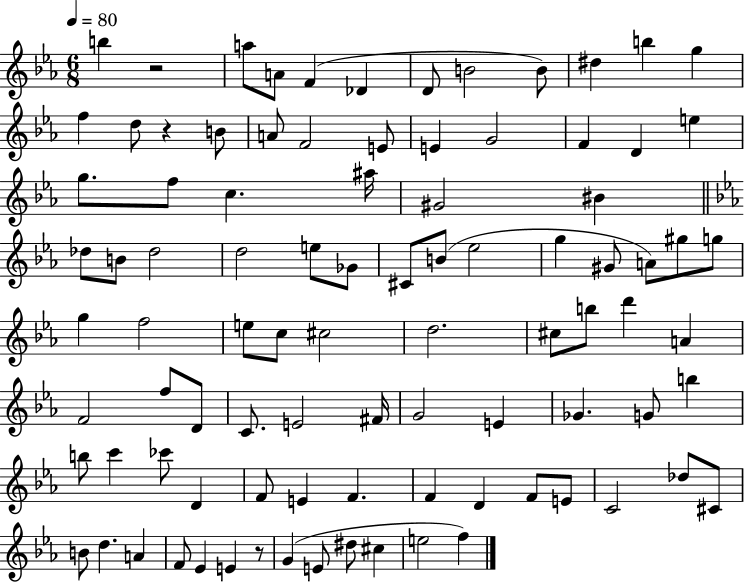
B5/q R/h A5/e A4/e F4/q Db4/q D4/e B4/h B4/e D#5/q B5/q G5/q F5/q D5/e R/q B4/e A4/e F4/h E4/e E4/q G4/h F4/q D4/q E5/q G5/e. F5/e C5/q. A#5/s G#4/h B#4/q Db5/e B4/e Db5/h D5/h E5/e Gb4/e C#4/e B4/e Eb5/h G5/q G#4/e A4/e G#5/e G5/e G5/q F5/h E5/e C5/e C#5/h D5/h. C#5/e B5/e D6/q A4/q F4/h F5/e D4/e C4/e. E4/h F#4/s G4/h E4/q Gb4/q. G4/e B5/q B5/e C6/q Cb6/e D4/q F4/e E4/q F4/q. F4/q D4/q F4/e E4/e C4/h Db5/e C#4/e B4/e D5/q. A4/q F4/e Eb4/q E4/q R/e G4/q E4/e D#5/e C#5/q E5/h F5/q